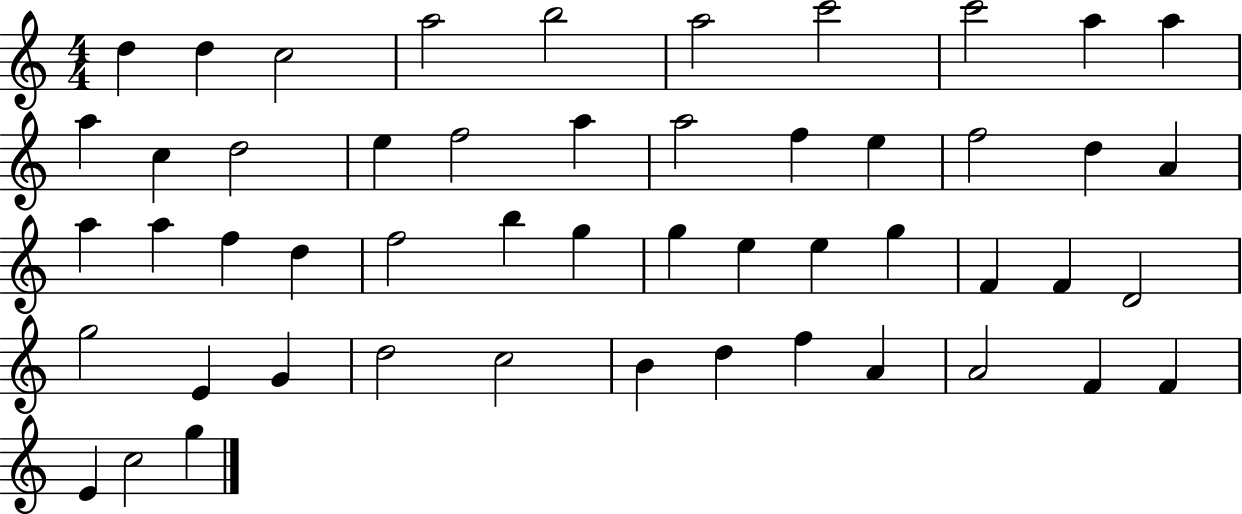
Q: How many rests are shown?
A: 0